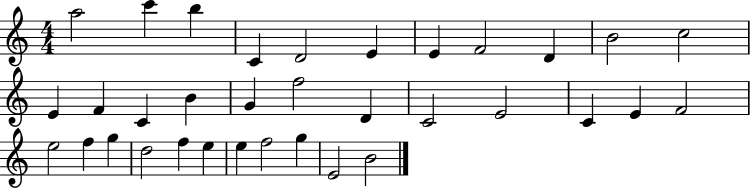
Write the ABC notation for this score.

X:1
T:
M:4/4
L:1/8
K:C
a4 c'2 b2 | C2 D4 E2 | E2 F4 D2 | B4 c4 |
E2 F2 C2 B2 | G2 f4 D2 | C4 E4 | C2 E2 F4 |
e4 f2 g2 | d4 f2 e2 | e2 f4 g2 | E4 B4 |]